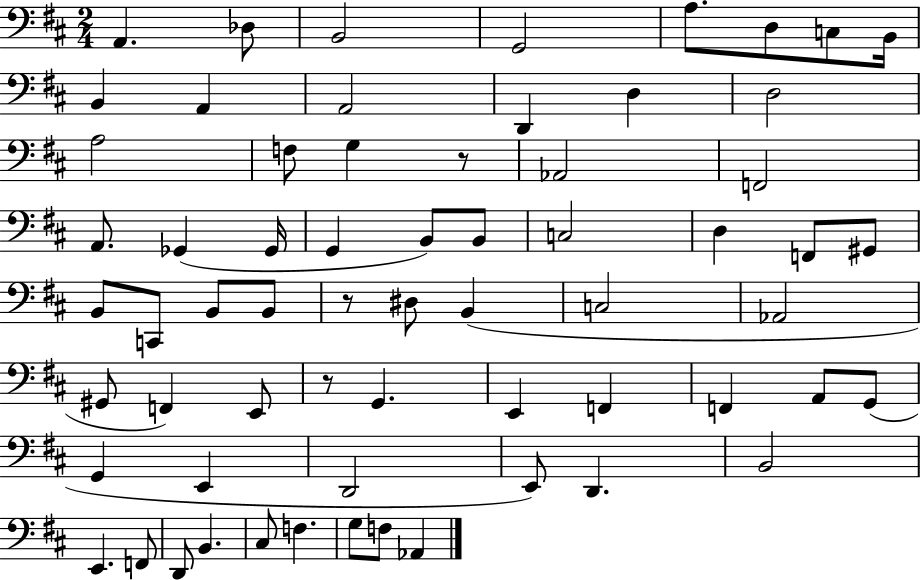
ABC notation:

X:1
T:
M:2/4
L:1/8
K:D clef=bass
A,,3 _D, | B,,4 | G,,4 | A,3/2 D, =C, B,,/2 |
B,,2 A,,2 | A,,4 | D,,2 D,2 | D,4 |
A,4 | =F, G,2 z | _A,,4 | =F,,4 |
A,,3/2 (_G,,2 _G,,/2 | G,,2 B,,) B,, | =C,4 | D,2 =F,, ^G,, |
B,, =C,, B,, B,, | z ^D, (B,,2 | =C,4 | _A,,4 |
^G,, =F,,2) E,, | z G,,3 | E,,2 =F,,2 | =F,,2 A,, (G,, |
G,,2 E,,2 | D,,4 | E,,) D,,3 | B,,4 |
E,,3 =F,, | D,, B,,3 | C, =F,3 | G, =F, _A,,2 |]